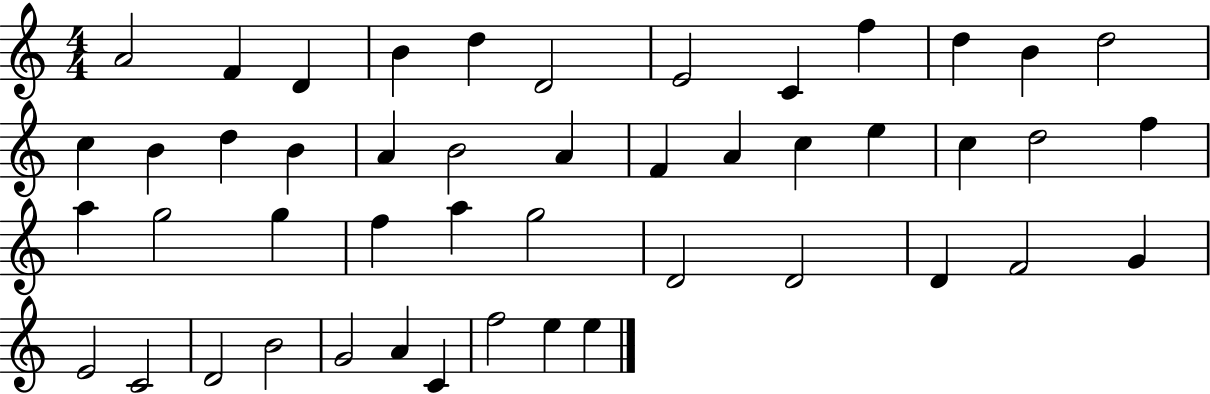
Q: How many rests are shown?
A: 0